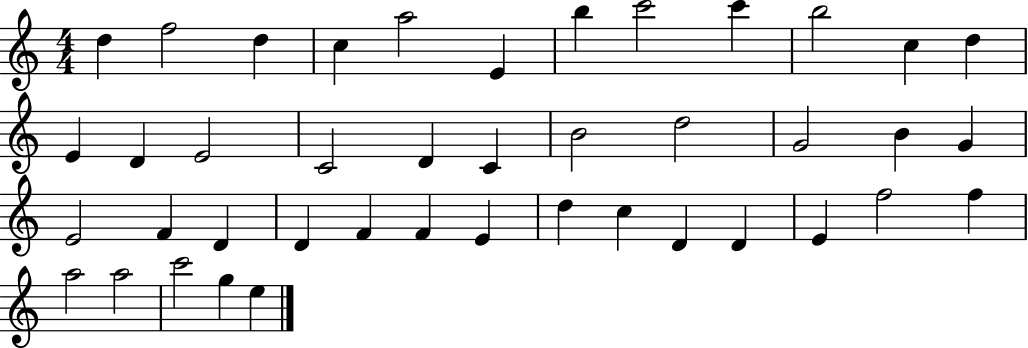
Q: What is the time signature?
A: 4/4